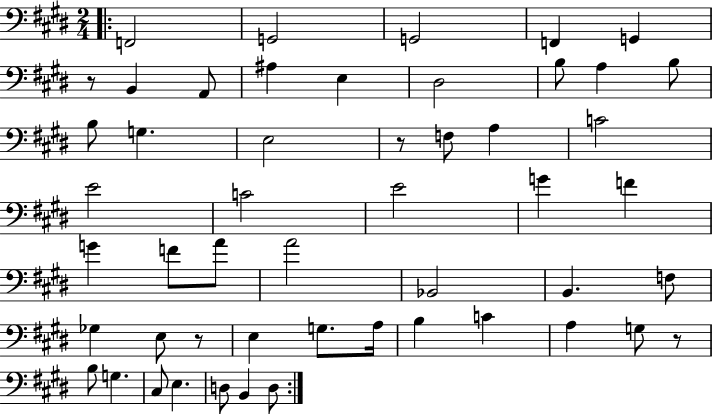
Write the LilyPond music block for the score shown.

{
  \clef bass
  \numericTimeSignature
  \time 2/4
  \key e \major
  \repeat volta 2 { \bar ".|:" f,2 | g,2 | g,2 | f,4 g,4 | \break r8 b,4 a,8 | ais4 e4 | dis2 | b8 a4 b8 | \break b8 g4. | e2 | r8 f8 a4 | c'2 | \break e'2 | c'2 | e'2 | g'4 f'4 | \break g'4 f'8 a'8 | a'2 | bes,2 | b,4. f8 | \break ges4 e8 r8 | e4 g8. a16 | b4 c'4 | a4 g8 r8 | \break b8 g4. | cis8 e4. | d8 b,4 d8 | }
}